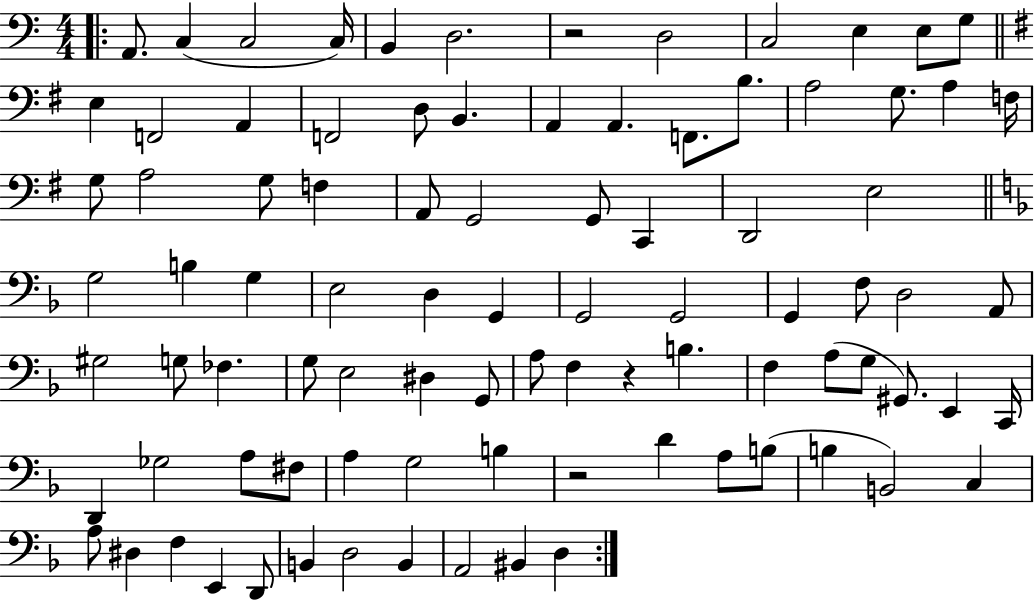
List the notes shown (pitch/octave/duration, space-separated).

A2/e. C3/q C3/h C3/s B2/q D3/h. R/h D3/h C3/h E3/q E3/e G3/e E3/q F2/h A2/q F2/h D3/e B2/q. A2/q A2/q. F2/e. B3/e. A3/h G3/e. A3/q F3/s G3/e A3/h G3/e F3/q A2/e G2/h G2/e C2/q D2/h E3/h G3/h B3/q G3/q E3/h D3/q G2/q G2/h G2/h G2/q F3/e D3/h A2/e G#3/h G3/e Fb3/q. G3/e E3/h D#3/q G2/e A3/e F3/q R/q B3/q. F3/q A3/e G3/e G#2/e. E2/q C2/s D2/q Gb3/h A3/e F#3/e A3/q G3/h B3/q R/h D4/q A3/e B3/e B3/q B2/h C3/q A3/e D#3/q F3/q E2/q D2/e B2/q D3/h B2/q A2/h B#2/q D3/q